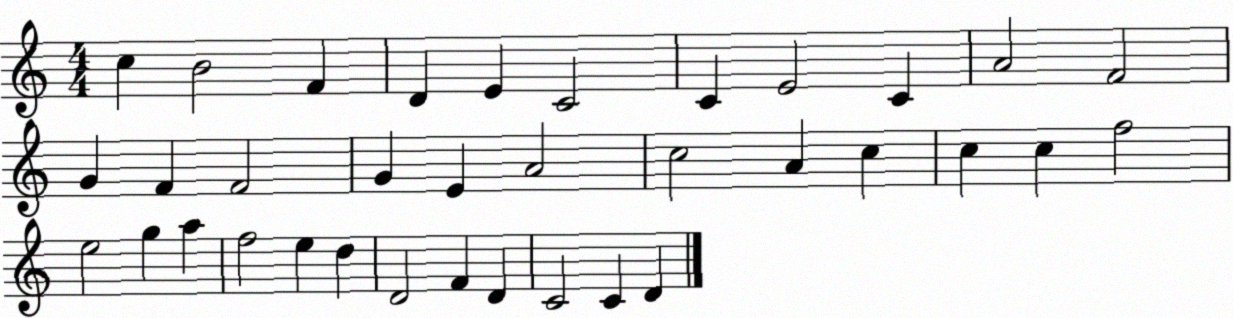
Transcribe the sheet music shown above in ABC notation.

X:1
T:
M:4/4
L:1/8
K:C
c2 B4 F2 | D2 E2 C4 | C2 E4 C2 | A4 F4 |
G2 F2 F4 | G2 E2 A4 | c4 A2 c2 | c2 c2 f4 |
e4 g2 a2 | f4 e2 d2 | D4 F2 D2 | C4 C2 D2 |]